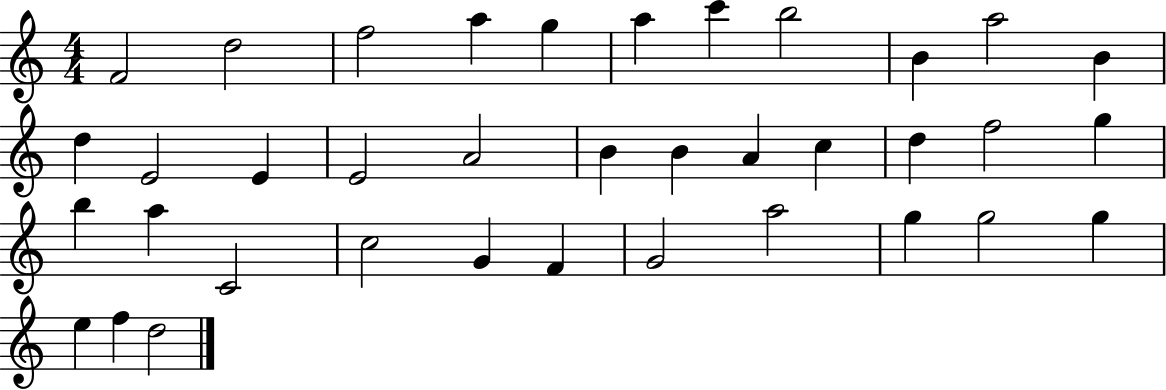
{
  \clef treble
  \numericTimeSignature
  \time 4/4
  \key c \major
  f'2 d''2 | f''2 a''4 g''4 | a''4 c'''4 b''2 | b'4 a''2 b'4 | \break d''4 e'2 e'4 | e'2 a'2 | b'4 b'4 a'4 c''4 | d''4 f''2 g''4 | \break b''4 a''4 c'2 | c''2 g'4 f'4 | g'2 a''2 | g''4 g''2 g''4 | \break e''4 f''4 d''2 | \bar "|."
}